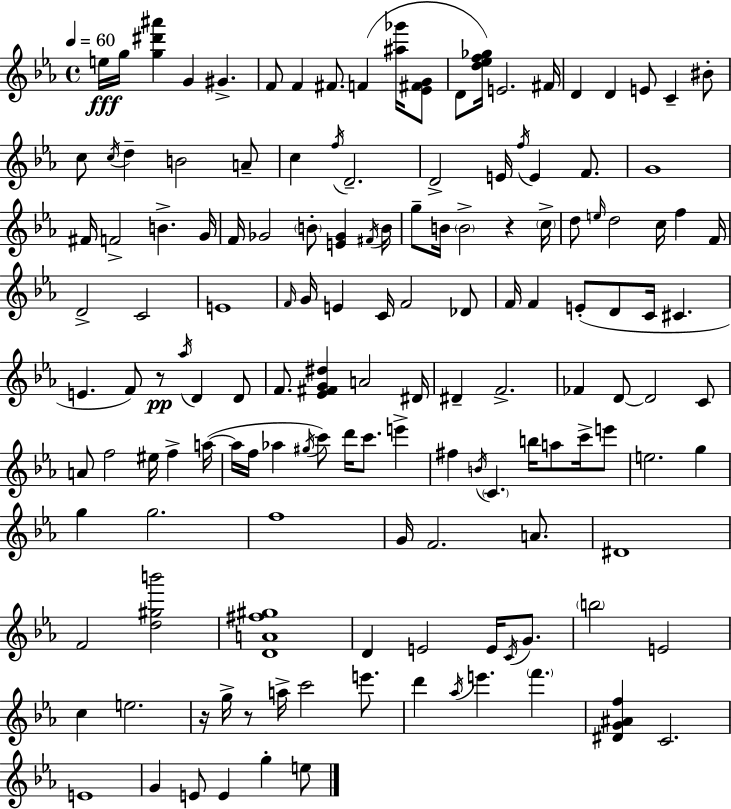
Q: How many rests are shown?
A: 4